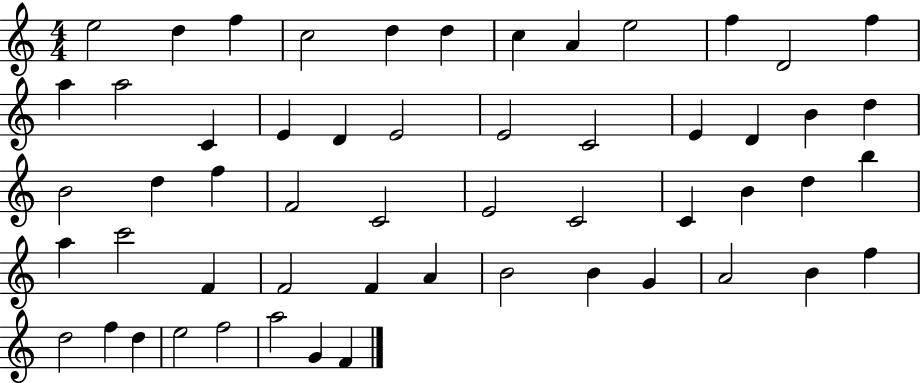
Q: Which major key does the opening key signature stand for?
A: C major